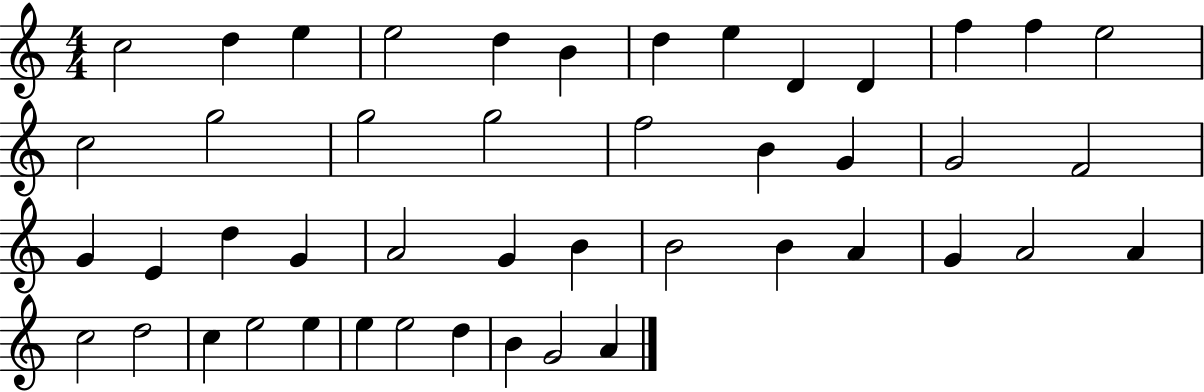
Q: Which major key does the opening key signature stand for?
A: C major